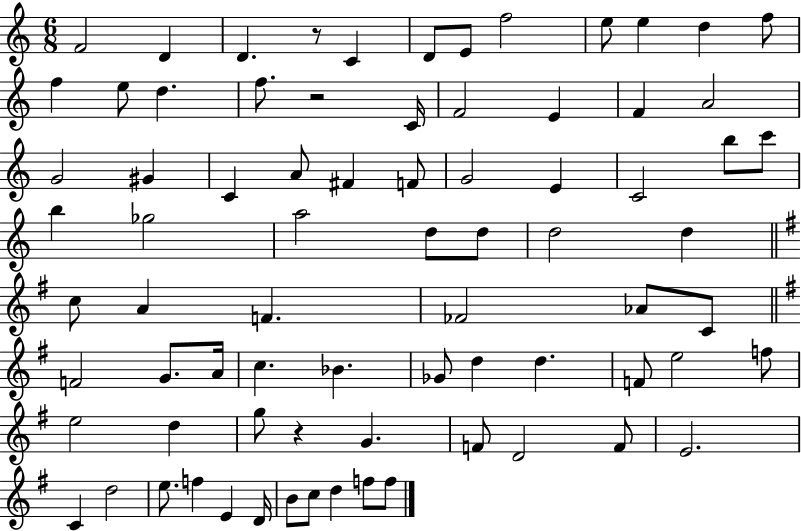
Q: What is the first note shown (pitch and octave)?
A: F4